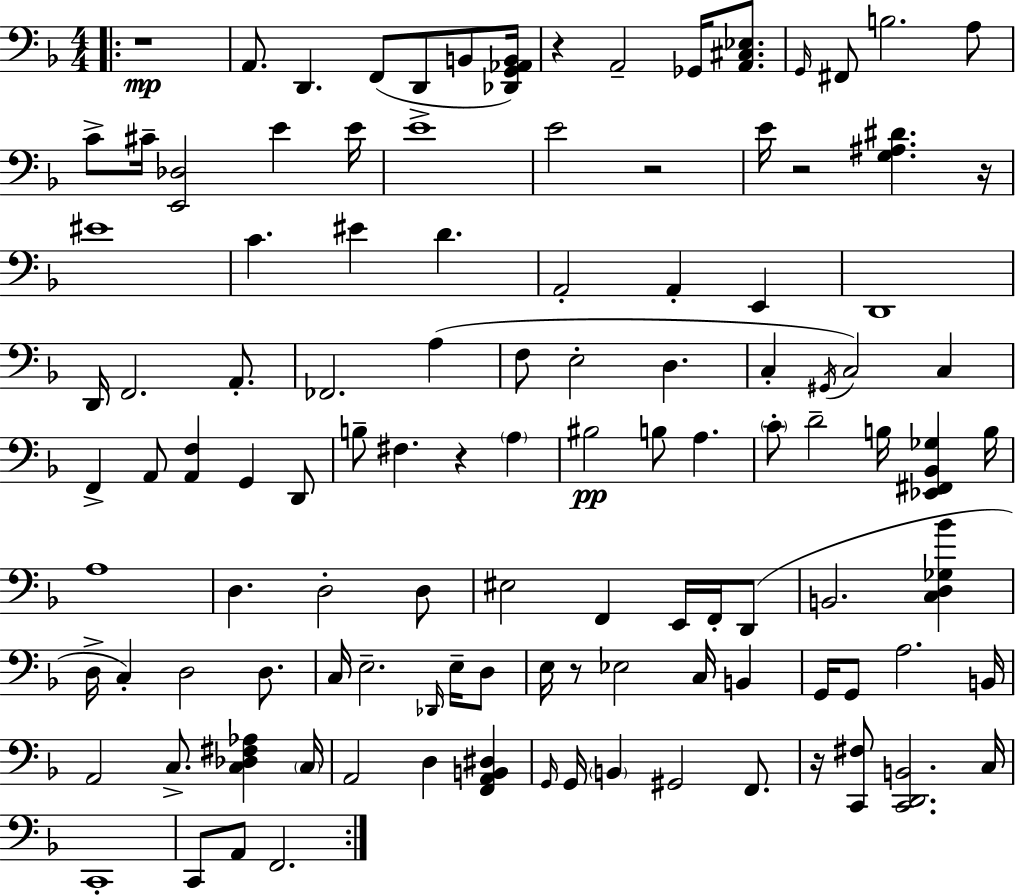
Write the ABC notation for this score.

X:1
T:
M:4/4
L:1/8
K:Dm clef=bass
|: !mp!z8 | A,,3/2 D,,3 (F,, D,, =B,, [_D,,G,,_A,,=B,,]/2) | z2 !tenuto!A,,4 _G,,/2 [A,,^C,_E,]3/2 | {G,,/2} ^F,, =B,6 A, |
!accent!C !tenuto!^C/2 [E,,_D,]4 E2 E/2 | !accent!E8 | E4 z4 | E/2 z4 [G,^A,^D]3 z/2 |
^E8 | C3 ^E2 D3 | .A,,4 .A,,2 E,,2 | D,,8 |
D,,/2 F,,6 .A,,3/2 | _F,,6 (A,2 | F, .E,4 D,3 | .C,2 {/^G,,/2} C,4) C,2 |
!accent!F,,2 A,, [A,,F,]2 G,,2 D,, | !tenuto!=B, ^F,3 z2 A,2 | !pp!^B,4 =B, A,3 | .C !tenuto!D4 =B,/2 [_E,,^F,,_B,,_G,]2 =B,/2 |
A,8 | D,3 .D,4 D, | ^E,4 F,,2 =E,,/2 .F,,/2 (D,, | =B,,6 [C,D,_G,_B]2 |
!accent!D,/2 .C,2) D,4 D,3/2 | C,/2 !tenuto!E,6 {_D,,/2} !tenuto!E,/2 =D, | E,/2 z _E,4 C,/2 =B,,2 | G,,/2 G,, A,6 =B,,/2 |
A,,4 !accent!C,3/2 [C,_D,^F,_A,]2 C,/2 | A,,4 D,2 [F,,A,,=B,,^D,]2 | {G,,/2} G,,/2 =B,,2 ^G,,4 F,,3/2 | z/2 [C,,^F,] [C,,D,,=B,,]6 C,/2 |
.C,,8 | C,, A,, F,,6 :|